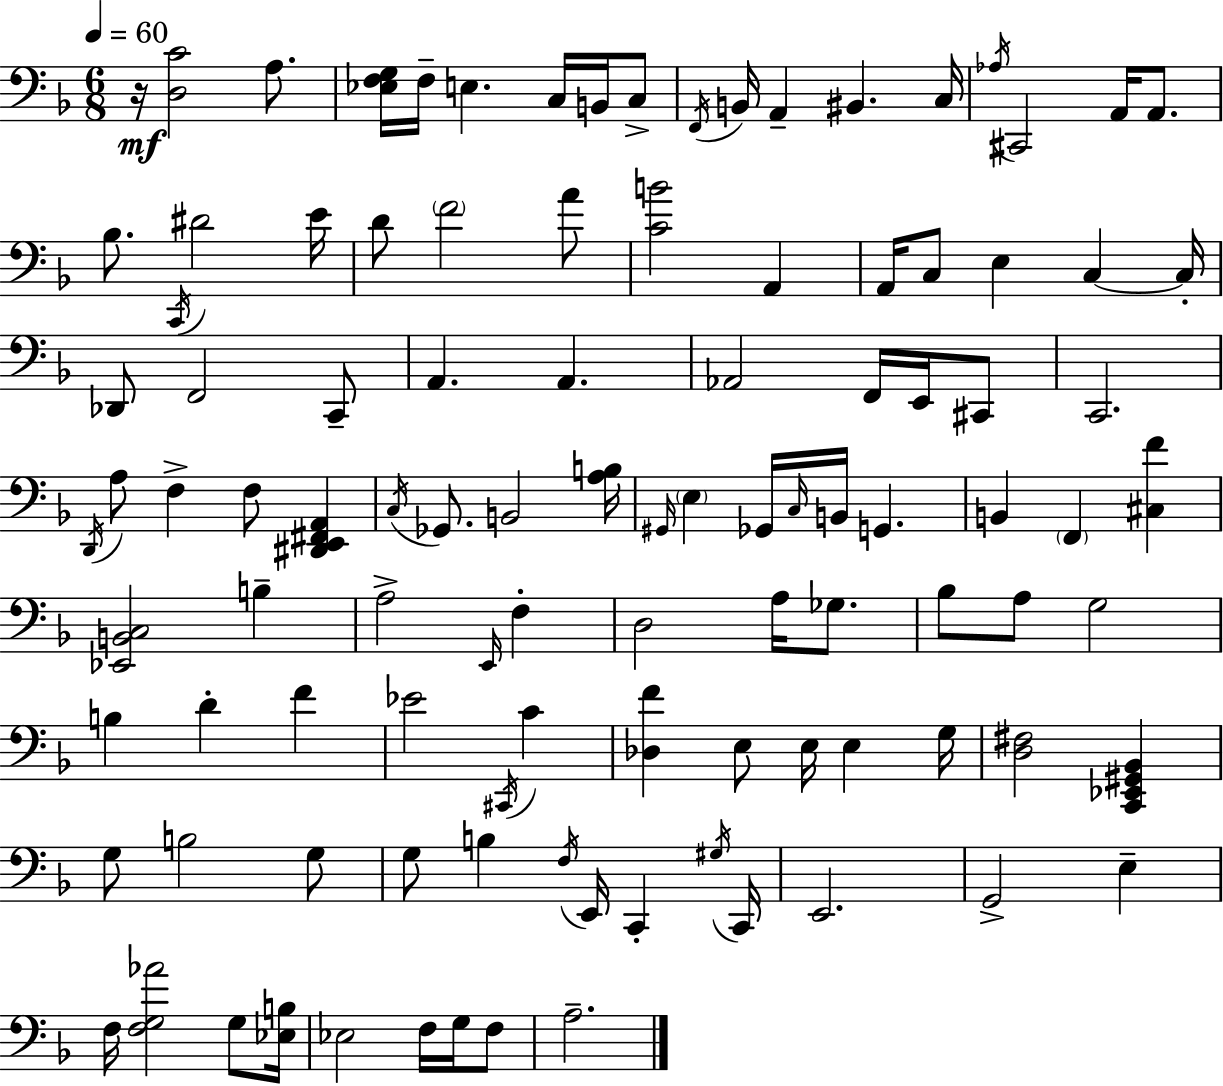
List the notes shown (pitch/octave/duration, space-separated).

R/s [D3,C4]/h A3/e. [Eb3,F3,G3]/s F3/s E3/q. C3/s B2/s C3/e {F2/s} B2/s A2/q B#2/q. C3/s {Ab3/s} C#2/h A2/s A2/e. Bb3/e. {C2/s} D#4/h E4/s D4/e F4/h A4/e [C4,B4]/h A2/q A2/s C3/e E3/q C3/q C3/s Db2/e F2/h C2/e A2/q. A2/q. Ab2/h F2/s E2/s C#2/e C2/h. {D2/s} A3/e F3/q F3/e [D#2,E2,F#2,A2]/q {C3/s} Gb2/e. B2/h [A3,B3]/s {G#2/s} E3/q Gb2/s {C3/s} B2/s G2/q. B2/q F2/q [C#3,F4]/q [Eb2,B2,C3]/h B3/q A3/h {E2/s} F3/q D3/h A3/s Gb3/e. Bb3/e A3/e G3/h B3/q D4/q F4/q Eb4/h {C#2/s} C4/q [Db3,F4]/q E3/e E3/s E3/q G3/s [D3,F#3]/h [C2,Eb2,G#2,Bb2]/q G3/e B3/h G3/e G3/e B3/q {F3/s} E2/s C2/q {G#3/s} C2/s E2/h. G2/h E3/q F3/s [F3,G3,Ab4]/h G3/e [Eb3,B3]/s Eb3/h F3/s G3/s F3/e A3/h.